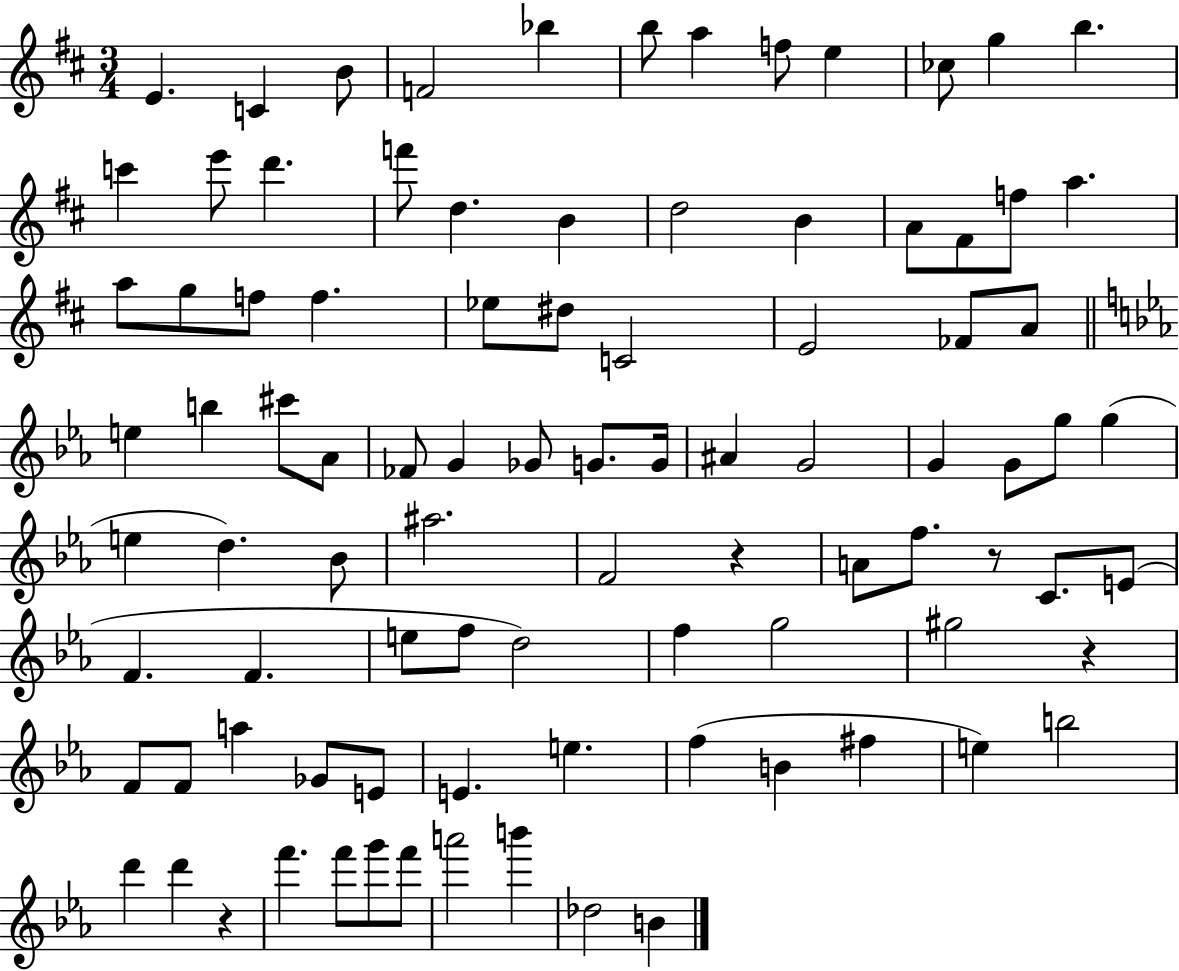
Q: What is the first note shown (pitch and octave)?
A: E4